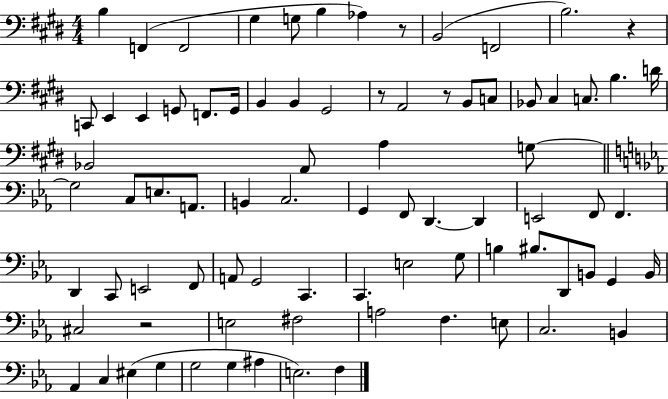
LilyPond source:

{
  \clef bass
  \numericTimeSignature
  \time 4/4
  \key e \major
  b4 f,4( f,2 | gis4 g8 b4 aes4) r8 | b,2( f,2 | b2.) r4 | \break c,8 e,4 e,4 g,8 f,8. g,16 | b,4 b,4 gis,2 | r8 a,2 r8 b,8 c8 | bes,8 cis4 c8. b4. d'16 | \break bes,2 a,8 a4 g8~ | \bar "||" \break \key ees \major g2 c8 e8. a,8. | b,4 c2. | g,4 f,8 d,4.~ d,4 | e,2 f,8 f,4. | \break d,4 c,8 e,2 f,8 | a,8 g,2 c,4. | c,4. e2 g8 | b4 bis8. d,8 b,8 g,4 b,16 | \break cis2 r2 | e2 fis2 | a2 f4. e8 | c2. b,4 | \break aes,4 c4 eis4( g4 | g2 g4 ais4 | e2.) f4 | \bar "|."
}